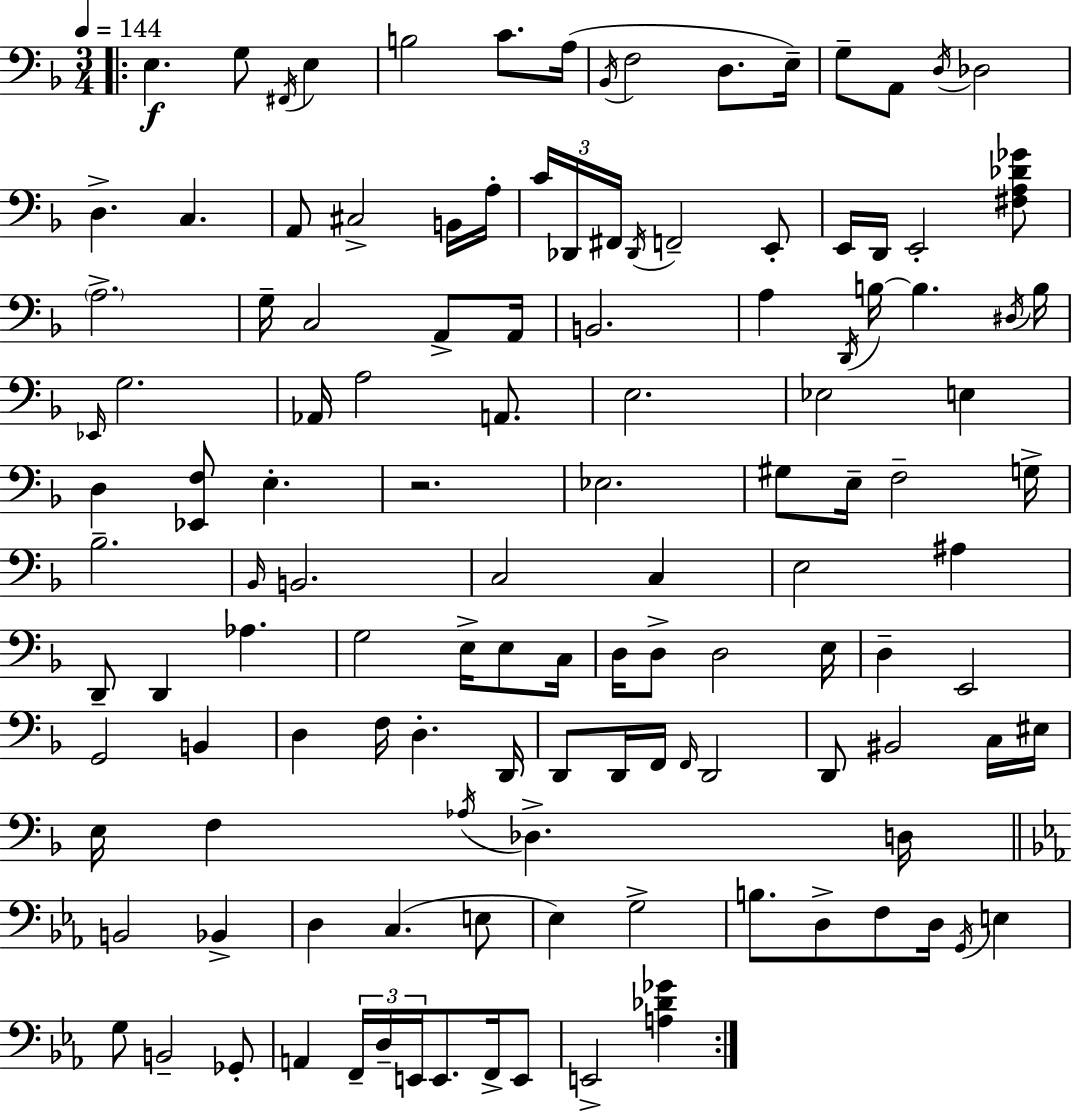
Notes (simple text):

E3/q. G3/e {F#2/s} E3/q B3/h C4/e. A3/s {Bb2/s} F3/h D3/e. E3/s G3/e A2/e {D3/s} Db3/h D3/q. C3/q. A2/e C#3/h B2/s A3/s 3(C4/s Db2/s F#2/s) {Db2/s} F2/h E2/e E2/s D2/s E2/h [F#3,A3,Db4,Gb4]/e A3/h. G3/s C3/h A2/e A2/s B2/h. A3/q {D2/s} B3/s B3/q. {D#3/s} B3/s {Eb2/s} G3/h. Ab2/s A3/h A2/e. E3/h. Eb3/h E3/q D3/q [Eb2,F3]/e E3/q. R/h. Eb3/h. G#3/e E3/s F3/h G3/s Bb3/h. {Bb2/s} B2/h. C3/h C3/q E3/h A#3/q D2/e D2/q Ab3/q. G3/h E3/s E3/e C3/s D3/s D3/e D3/h E3/s D3/q E2/h G2/h B2/q D3/q F3/s D3/q. D2/s D2/e D2/s F2/s {F2/s} D2/h D2/e B#2/h C3/s E#3/s E3/s F3/q {Ab3/s} Db3/q. D3/s B2/h Bb2/q D3/q C3/q. E3/e Eb3/q G3/h B3/e. D3/e F3/e D3/s {G2/s} E3/q G3/e B2/h Gb2/e A2/q 3(F2/s D3/s E2/s) E2/e. F2/s E2/e E2/h [A3,Db4,Gb4]/q